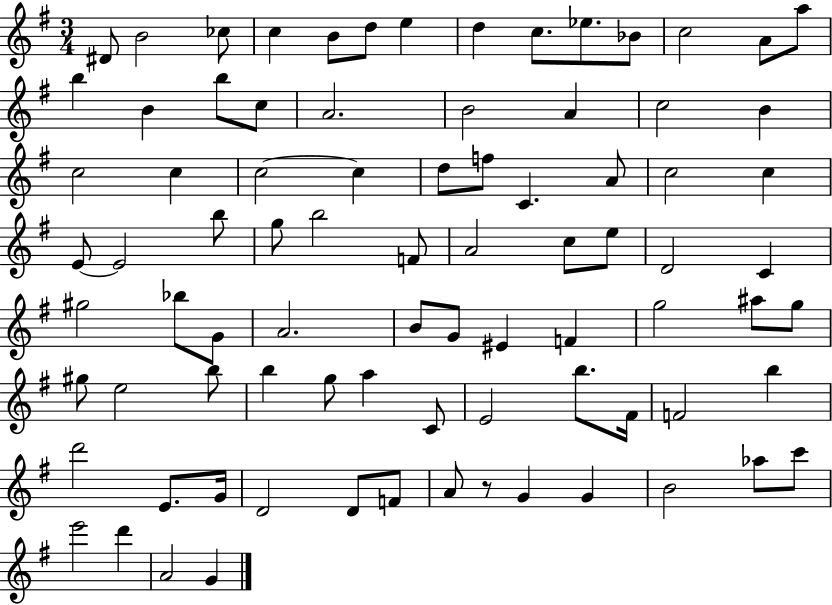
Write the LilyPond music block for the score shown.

{
  \clef treble
  \numericTimeSignature
  \time 3/4
  \key g \major
  dis'8 b'2 ces''8 | c''4 b'8 d''8 e''4 | d''4 c''8. ees''8. bes'8 | c''2 a'8 a''8 | \break b''4 b'4 b''8 c''8 | a'2. | b'2 a'4 | c''2 b'4 | \break c''2 c''4 | c''2~ c''4 | d''8 f''8 c'4. a'8 | c''2 c''4 | \break e'8~ e'2 b''8 | g''8 b''2 f'8 | a'2 c''8 e''8 | d'2 c'4 | \break gis''2 bes''8 g'8 | a'2. | b'8 g'8 eis'4 f'4 | g''2 ais''8 g''8 | \break gis''8 e''2 b''8 | b''4 g''8 a''4 c'8 | e'2 b''8. fis'16 | f'2 b''4 | \break d'''2 e'8. g'16 | d'2 d'8 f'8 | a'8 r8 g'4 g'4 | b'2 aes''8 c'''8 | \break e'''2 d'''4 | a'2 g'4 | \bar "|."
}